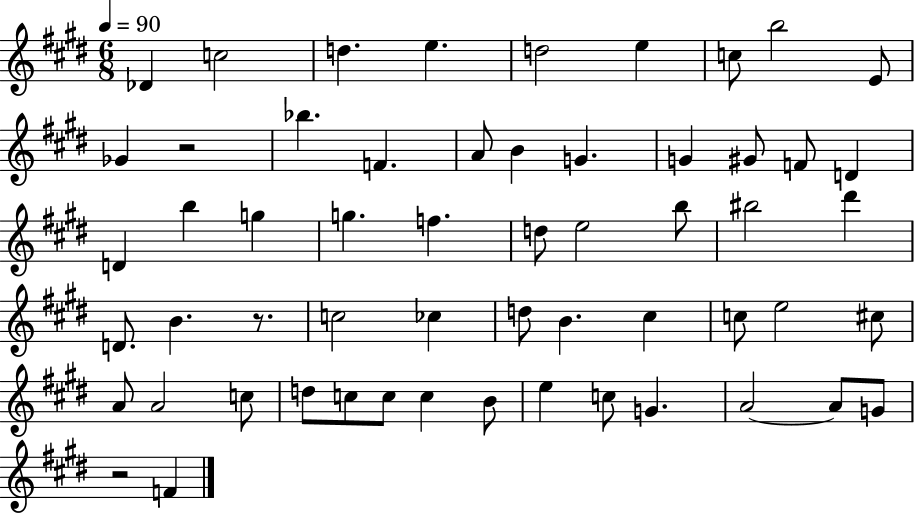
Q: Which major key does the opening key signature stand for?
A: E major